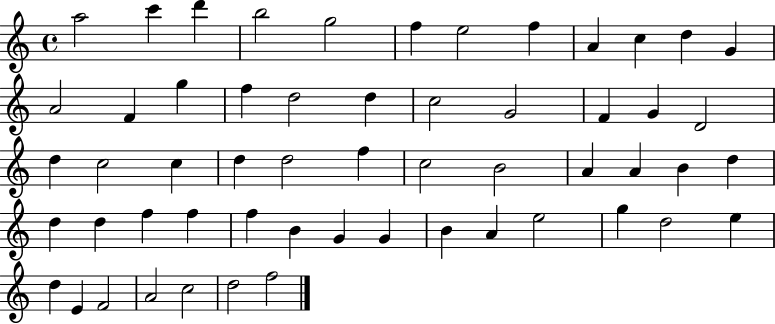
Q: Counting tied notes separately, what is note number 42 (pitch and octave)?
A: G4